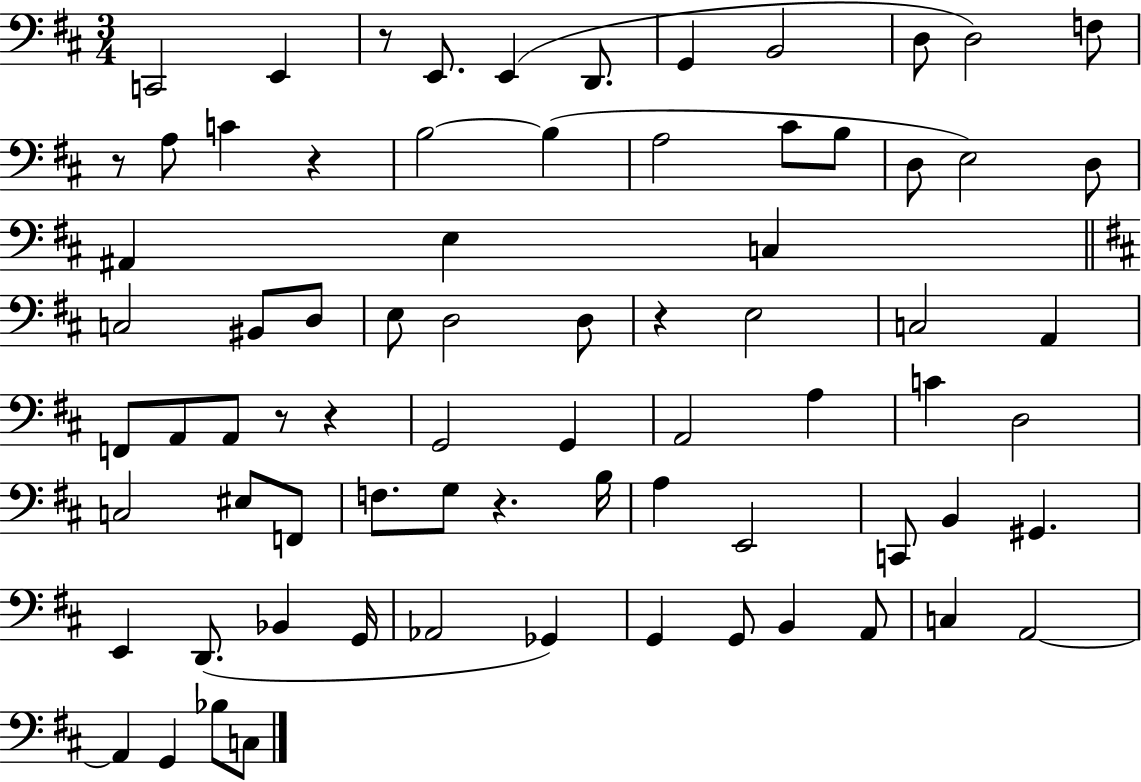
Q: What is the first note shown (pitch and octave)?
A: C2